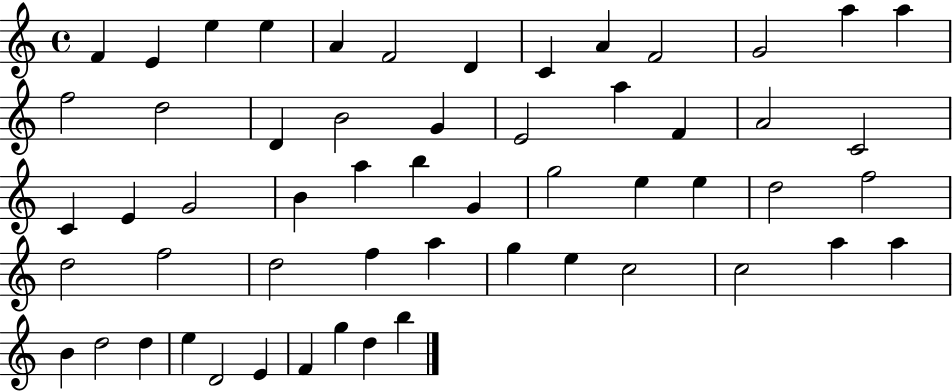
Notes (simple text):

F4/q E4/q E5/q E5/q A4/q F4/h D4/q C4/q A4/q F4/h G4/h A5/q A5/q F5/h D5/h D4/q B4/h G4/q E4/h A5/q F4/q A4/h C4/h C4/q E4/q G4/h B4/q A5/q B5/q G4/q G5/h E5/q E5/q D5/h F5/h D5/h F5/h D5/h F5/q A5/q G5/q E5/q C5/h C5/h A5/q A5/q B4/q D5/h D5/q E5/q D4/h E4/q F4/q G5/q D5/q B5/q